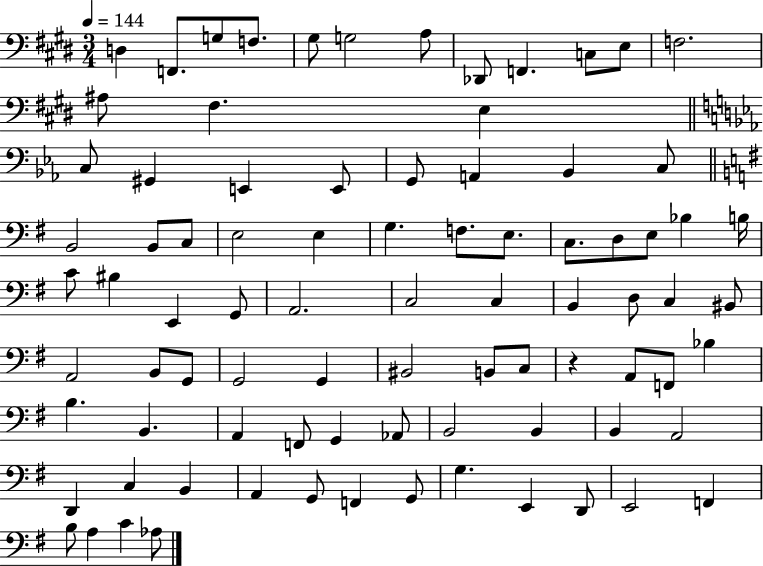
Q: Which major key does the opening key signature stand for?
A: E major